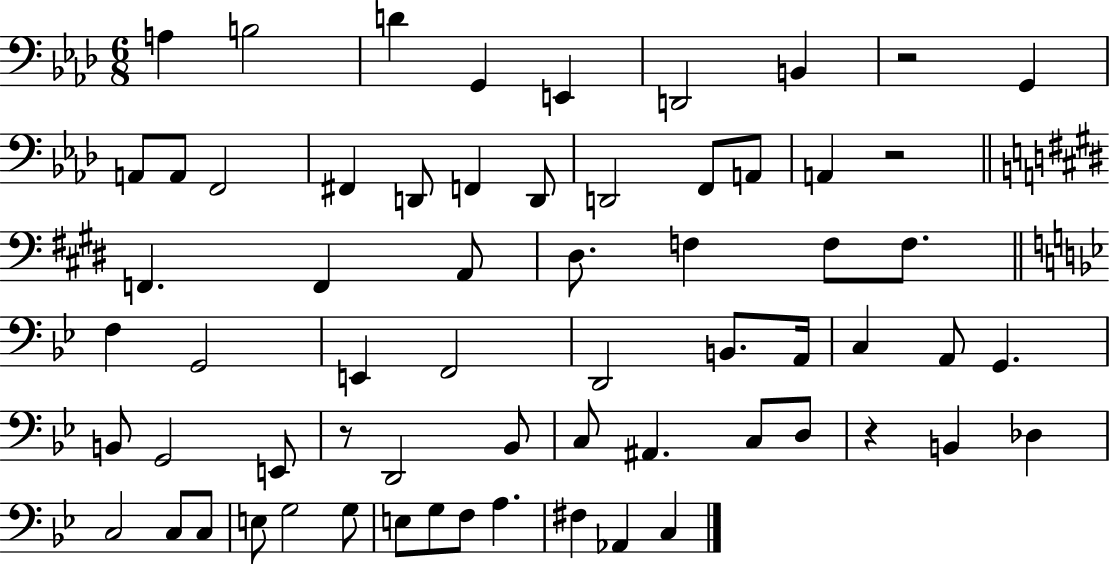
X:1
T:
M:6/8
L:1/8
K:Ab clef=bass
=A,2 =B,4 | =D2 G,,2 =E,,2 | =D,,4 =B,,2 | z4 G,,2 |
=A,, =A,, F,,4 | ^F,,2 =D,, =F,,2 =D,, | =D,,4 F,, =A,, | =A,,2 z4 ||
K:E clef=bass
=F,,3 =F,,2 A,, | D,3/2 =F,2 =F, =F,3/2 ||
K:Bb clef=bass
F,2 G,,4 | =E,,2 F,,4 | D,,4 =B,,3/2 A,,/2 | C,2 A,, G,,3 |
=B,, G,,4 =E,, | z D,,4 B,, | C, ^A,,3 C, D, | z2 =B,,2 _D,2 |
C,4 C, C, | =E, G,4 G, | =E, G, F, A,3 | ^F,2 _A,,2 C,2 |]